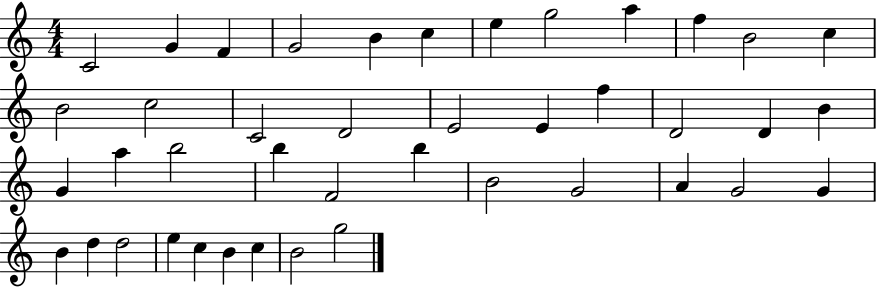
{
  \clef treble
  \numericTimeSignature
  \time 4/4
  \key c \major
  c'2 g'4 f'4 | g'2 b'4 c''4 | e''4 g''2 a''4 | f''4 b'2 c''4 | \break b'2 c''2 | c'2 d'2 | e'2 e'4 f''4 | d'2 d'4 b'4 | \break g'4 a''4 b''2 | b''4 f'2 b''4 | b'2 g'2 | a'4 g'2 g'4 | \break b'4 d''4 d''2 | e''4 c''4 b'4 c''4 | b'2 g''2 | \bar "|."
}